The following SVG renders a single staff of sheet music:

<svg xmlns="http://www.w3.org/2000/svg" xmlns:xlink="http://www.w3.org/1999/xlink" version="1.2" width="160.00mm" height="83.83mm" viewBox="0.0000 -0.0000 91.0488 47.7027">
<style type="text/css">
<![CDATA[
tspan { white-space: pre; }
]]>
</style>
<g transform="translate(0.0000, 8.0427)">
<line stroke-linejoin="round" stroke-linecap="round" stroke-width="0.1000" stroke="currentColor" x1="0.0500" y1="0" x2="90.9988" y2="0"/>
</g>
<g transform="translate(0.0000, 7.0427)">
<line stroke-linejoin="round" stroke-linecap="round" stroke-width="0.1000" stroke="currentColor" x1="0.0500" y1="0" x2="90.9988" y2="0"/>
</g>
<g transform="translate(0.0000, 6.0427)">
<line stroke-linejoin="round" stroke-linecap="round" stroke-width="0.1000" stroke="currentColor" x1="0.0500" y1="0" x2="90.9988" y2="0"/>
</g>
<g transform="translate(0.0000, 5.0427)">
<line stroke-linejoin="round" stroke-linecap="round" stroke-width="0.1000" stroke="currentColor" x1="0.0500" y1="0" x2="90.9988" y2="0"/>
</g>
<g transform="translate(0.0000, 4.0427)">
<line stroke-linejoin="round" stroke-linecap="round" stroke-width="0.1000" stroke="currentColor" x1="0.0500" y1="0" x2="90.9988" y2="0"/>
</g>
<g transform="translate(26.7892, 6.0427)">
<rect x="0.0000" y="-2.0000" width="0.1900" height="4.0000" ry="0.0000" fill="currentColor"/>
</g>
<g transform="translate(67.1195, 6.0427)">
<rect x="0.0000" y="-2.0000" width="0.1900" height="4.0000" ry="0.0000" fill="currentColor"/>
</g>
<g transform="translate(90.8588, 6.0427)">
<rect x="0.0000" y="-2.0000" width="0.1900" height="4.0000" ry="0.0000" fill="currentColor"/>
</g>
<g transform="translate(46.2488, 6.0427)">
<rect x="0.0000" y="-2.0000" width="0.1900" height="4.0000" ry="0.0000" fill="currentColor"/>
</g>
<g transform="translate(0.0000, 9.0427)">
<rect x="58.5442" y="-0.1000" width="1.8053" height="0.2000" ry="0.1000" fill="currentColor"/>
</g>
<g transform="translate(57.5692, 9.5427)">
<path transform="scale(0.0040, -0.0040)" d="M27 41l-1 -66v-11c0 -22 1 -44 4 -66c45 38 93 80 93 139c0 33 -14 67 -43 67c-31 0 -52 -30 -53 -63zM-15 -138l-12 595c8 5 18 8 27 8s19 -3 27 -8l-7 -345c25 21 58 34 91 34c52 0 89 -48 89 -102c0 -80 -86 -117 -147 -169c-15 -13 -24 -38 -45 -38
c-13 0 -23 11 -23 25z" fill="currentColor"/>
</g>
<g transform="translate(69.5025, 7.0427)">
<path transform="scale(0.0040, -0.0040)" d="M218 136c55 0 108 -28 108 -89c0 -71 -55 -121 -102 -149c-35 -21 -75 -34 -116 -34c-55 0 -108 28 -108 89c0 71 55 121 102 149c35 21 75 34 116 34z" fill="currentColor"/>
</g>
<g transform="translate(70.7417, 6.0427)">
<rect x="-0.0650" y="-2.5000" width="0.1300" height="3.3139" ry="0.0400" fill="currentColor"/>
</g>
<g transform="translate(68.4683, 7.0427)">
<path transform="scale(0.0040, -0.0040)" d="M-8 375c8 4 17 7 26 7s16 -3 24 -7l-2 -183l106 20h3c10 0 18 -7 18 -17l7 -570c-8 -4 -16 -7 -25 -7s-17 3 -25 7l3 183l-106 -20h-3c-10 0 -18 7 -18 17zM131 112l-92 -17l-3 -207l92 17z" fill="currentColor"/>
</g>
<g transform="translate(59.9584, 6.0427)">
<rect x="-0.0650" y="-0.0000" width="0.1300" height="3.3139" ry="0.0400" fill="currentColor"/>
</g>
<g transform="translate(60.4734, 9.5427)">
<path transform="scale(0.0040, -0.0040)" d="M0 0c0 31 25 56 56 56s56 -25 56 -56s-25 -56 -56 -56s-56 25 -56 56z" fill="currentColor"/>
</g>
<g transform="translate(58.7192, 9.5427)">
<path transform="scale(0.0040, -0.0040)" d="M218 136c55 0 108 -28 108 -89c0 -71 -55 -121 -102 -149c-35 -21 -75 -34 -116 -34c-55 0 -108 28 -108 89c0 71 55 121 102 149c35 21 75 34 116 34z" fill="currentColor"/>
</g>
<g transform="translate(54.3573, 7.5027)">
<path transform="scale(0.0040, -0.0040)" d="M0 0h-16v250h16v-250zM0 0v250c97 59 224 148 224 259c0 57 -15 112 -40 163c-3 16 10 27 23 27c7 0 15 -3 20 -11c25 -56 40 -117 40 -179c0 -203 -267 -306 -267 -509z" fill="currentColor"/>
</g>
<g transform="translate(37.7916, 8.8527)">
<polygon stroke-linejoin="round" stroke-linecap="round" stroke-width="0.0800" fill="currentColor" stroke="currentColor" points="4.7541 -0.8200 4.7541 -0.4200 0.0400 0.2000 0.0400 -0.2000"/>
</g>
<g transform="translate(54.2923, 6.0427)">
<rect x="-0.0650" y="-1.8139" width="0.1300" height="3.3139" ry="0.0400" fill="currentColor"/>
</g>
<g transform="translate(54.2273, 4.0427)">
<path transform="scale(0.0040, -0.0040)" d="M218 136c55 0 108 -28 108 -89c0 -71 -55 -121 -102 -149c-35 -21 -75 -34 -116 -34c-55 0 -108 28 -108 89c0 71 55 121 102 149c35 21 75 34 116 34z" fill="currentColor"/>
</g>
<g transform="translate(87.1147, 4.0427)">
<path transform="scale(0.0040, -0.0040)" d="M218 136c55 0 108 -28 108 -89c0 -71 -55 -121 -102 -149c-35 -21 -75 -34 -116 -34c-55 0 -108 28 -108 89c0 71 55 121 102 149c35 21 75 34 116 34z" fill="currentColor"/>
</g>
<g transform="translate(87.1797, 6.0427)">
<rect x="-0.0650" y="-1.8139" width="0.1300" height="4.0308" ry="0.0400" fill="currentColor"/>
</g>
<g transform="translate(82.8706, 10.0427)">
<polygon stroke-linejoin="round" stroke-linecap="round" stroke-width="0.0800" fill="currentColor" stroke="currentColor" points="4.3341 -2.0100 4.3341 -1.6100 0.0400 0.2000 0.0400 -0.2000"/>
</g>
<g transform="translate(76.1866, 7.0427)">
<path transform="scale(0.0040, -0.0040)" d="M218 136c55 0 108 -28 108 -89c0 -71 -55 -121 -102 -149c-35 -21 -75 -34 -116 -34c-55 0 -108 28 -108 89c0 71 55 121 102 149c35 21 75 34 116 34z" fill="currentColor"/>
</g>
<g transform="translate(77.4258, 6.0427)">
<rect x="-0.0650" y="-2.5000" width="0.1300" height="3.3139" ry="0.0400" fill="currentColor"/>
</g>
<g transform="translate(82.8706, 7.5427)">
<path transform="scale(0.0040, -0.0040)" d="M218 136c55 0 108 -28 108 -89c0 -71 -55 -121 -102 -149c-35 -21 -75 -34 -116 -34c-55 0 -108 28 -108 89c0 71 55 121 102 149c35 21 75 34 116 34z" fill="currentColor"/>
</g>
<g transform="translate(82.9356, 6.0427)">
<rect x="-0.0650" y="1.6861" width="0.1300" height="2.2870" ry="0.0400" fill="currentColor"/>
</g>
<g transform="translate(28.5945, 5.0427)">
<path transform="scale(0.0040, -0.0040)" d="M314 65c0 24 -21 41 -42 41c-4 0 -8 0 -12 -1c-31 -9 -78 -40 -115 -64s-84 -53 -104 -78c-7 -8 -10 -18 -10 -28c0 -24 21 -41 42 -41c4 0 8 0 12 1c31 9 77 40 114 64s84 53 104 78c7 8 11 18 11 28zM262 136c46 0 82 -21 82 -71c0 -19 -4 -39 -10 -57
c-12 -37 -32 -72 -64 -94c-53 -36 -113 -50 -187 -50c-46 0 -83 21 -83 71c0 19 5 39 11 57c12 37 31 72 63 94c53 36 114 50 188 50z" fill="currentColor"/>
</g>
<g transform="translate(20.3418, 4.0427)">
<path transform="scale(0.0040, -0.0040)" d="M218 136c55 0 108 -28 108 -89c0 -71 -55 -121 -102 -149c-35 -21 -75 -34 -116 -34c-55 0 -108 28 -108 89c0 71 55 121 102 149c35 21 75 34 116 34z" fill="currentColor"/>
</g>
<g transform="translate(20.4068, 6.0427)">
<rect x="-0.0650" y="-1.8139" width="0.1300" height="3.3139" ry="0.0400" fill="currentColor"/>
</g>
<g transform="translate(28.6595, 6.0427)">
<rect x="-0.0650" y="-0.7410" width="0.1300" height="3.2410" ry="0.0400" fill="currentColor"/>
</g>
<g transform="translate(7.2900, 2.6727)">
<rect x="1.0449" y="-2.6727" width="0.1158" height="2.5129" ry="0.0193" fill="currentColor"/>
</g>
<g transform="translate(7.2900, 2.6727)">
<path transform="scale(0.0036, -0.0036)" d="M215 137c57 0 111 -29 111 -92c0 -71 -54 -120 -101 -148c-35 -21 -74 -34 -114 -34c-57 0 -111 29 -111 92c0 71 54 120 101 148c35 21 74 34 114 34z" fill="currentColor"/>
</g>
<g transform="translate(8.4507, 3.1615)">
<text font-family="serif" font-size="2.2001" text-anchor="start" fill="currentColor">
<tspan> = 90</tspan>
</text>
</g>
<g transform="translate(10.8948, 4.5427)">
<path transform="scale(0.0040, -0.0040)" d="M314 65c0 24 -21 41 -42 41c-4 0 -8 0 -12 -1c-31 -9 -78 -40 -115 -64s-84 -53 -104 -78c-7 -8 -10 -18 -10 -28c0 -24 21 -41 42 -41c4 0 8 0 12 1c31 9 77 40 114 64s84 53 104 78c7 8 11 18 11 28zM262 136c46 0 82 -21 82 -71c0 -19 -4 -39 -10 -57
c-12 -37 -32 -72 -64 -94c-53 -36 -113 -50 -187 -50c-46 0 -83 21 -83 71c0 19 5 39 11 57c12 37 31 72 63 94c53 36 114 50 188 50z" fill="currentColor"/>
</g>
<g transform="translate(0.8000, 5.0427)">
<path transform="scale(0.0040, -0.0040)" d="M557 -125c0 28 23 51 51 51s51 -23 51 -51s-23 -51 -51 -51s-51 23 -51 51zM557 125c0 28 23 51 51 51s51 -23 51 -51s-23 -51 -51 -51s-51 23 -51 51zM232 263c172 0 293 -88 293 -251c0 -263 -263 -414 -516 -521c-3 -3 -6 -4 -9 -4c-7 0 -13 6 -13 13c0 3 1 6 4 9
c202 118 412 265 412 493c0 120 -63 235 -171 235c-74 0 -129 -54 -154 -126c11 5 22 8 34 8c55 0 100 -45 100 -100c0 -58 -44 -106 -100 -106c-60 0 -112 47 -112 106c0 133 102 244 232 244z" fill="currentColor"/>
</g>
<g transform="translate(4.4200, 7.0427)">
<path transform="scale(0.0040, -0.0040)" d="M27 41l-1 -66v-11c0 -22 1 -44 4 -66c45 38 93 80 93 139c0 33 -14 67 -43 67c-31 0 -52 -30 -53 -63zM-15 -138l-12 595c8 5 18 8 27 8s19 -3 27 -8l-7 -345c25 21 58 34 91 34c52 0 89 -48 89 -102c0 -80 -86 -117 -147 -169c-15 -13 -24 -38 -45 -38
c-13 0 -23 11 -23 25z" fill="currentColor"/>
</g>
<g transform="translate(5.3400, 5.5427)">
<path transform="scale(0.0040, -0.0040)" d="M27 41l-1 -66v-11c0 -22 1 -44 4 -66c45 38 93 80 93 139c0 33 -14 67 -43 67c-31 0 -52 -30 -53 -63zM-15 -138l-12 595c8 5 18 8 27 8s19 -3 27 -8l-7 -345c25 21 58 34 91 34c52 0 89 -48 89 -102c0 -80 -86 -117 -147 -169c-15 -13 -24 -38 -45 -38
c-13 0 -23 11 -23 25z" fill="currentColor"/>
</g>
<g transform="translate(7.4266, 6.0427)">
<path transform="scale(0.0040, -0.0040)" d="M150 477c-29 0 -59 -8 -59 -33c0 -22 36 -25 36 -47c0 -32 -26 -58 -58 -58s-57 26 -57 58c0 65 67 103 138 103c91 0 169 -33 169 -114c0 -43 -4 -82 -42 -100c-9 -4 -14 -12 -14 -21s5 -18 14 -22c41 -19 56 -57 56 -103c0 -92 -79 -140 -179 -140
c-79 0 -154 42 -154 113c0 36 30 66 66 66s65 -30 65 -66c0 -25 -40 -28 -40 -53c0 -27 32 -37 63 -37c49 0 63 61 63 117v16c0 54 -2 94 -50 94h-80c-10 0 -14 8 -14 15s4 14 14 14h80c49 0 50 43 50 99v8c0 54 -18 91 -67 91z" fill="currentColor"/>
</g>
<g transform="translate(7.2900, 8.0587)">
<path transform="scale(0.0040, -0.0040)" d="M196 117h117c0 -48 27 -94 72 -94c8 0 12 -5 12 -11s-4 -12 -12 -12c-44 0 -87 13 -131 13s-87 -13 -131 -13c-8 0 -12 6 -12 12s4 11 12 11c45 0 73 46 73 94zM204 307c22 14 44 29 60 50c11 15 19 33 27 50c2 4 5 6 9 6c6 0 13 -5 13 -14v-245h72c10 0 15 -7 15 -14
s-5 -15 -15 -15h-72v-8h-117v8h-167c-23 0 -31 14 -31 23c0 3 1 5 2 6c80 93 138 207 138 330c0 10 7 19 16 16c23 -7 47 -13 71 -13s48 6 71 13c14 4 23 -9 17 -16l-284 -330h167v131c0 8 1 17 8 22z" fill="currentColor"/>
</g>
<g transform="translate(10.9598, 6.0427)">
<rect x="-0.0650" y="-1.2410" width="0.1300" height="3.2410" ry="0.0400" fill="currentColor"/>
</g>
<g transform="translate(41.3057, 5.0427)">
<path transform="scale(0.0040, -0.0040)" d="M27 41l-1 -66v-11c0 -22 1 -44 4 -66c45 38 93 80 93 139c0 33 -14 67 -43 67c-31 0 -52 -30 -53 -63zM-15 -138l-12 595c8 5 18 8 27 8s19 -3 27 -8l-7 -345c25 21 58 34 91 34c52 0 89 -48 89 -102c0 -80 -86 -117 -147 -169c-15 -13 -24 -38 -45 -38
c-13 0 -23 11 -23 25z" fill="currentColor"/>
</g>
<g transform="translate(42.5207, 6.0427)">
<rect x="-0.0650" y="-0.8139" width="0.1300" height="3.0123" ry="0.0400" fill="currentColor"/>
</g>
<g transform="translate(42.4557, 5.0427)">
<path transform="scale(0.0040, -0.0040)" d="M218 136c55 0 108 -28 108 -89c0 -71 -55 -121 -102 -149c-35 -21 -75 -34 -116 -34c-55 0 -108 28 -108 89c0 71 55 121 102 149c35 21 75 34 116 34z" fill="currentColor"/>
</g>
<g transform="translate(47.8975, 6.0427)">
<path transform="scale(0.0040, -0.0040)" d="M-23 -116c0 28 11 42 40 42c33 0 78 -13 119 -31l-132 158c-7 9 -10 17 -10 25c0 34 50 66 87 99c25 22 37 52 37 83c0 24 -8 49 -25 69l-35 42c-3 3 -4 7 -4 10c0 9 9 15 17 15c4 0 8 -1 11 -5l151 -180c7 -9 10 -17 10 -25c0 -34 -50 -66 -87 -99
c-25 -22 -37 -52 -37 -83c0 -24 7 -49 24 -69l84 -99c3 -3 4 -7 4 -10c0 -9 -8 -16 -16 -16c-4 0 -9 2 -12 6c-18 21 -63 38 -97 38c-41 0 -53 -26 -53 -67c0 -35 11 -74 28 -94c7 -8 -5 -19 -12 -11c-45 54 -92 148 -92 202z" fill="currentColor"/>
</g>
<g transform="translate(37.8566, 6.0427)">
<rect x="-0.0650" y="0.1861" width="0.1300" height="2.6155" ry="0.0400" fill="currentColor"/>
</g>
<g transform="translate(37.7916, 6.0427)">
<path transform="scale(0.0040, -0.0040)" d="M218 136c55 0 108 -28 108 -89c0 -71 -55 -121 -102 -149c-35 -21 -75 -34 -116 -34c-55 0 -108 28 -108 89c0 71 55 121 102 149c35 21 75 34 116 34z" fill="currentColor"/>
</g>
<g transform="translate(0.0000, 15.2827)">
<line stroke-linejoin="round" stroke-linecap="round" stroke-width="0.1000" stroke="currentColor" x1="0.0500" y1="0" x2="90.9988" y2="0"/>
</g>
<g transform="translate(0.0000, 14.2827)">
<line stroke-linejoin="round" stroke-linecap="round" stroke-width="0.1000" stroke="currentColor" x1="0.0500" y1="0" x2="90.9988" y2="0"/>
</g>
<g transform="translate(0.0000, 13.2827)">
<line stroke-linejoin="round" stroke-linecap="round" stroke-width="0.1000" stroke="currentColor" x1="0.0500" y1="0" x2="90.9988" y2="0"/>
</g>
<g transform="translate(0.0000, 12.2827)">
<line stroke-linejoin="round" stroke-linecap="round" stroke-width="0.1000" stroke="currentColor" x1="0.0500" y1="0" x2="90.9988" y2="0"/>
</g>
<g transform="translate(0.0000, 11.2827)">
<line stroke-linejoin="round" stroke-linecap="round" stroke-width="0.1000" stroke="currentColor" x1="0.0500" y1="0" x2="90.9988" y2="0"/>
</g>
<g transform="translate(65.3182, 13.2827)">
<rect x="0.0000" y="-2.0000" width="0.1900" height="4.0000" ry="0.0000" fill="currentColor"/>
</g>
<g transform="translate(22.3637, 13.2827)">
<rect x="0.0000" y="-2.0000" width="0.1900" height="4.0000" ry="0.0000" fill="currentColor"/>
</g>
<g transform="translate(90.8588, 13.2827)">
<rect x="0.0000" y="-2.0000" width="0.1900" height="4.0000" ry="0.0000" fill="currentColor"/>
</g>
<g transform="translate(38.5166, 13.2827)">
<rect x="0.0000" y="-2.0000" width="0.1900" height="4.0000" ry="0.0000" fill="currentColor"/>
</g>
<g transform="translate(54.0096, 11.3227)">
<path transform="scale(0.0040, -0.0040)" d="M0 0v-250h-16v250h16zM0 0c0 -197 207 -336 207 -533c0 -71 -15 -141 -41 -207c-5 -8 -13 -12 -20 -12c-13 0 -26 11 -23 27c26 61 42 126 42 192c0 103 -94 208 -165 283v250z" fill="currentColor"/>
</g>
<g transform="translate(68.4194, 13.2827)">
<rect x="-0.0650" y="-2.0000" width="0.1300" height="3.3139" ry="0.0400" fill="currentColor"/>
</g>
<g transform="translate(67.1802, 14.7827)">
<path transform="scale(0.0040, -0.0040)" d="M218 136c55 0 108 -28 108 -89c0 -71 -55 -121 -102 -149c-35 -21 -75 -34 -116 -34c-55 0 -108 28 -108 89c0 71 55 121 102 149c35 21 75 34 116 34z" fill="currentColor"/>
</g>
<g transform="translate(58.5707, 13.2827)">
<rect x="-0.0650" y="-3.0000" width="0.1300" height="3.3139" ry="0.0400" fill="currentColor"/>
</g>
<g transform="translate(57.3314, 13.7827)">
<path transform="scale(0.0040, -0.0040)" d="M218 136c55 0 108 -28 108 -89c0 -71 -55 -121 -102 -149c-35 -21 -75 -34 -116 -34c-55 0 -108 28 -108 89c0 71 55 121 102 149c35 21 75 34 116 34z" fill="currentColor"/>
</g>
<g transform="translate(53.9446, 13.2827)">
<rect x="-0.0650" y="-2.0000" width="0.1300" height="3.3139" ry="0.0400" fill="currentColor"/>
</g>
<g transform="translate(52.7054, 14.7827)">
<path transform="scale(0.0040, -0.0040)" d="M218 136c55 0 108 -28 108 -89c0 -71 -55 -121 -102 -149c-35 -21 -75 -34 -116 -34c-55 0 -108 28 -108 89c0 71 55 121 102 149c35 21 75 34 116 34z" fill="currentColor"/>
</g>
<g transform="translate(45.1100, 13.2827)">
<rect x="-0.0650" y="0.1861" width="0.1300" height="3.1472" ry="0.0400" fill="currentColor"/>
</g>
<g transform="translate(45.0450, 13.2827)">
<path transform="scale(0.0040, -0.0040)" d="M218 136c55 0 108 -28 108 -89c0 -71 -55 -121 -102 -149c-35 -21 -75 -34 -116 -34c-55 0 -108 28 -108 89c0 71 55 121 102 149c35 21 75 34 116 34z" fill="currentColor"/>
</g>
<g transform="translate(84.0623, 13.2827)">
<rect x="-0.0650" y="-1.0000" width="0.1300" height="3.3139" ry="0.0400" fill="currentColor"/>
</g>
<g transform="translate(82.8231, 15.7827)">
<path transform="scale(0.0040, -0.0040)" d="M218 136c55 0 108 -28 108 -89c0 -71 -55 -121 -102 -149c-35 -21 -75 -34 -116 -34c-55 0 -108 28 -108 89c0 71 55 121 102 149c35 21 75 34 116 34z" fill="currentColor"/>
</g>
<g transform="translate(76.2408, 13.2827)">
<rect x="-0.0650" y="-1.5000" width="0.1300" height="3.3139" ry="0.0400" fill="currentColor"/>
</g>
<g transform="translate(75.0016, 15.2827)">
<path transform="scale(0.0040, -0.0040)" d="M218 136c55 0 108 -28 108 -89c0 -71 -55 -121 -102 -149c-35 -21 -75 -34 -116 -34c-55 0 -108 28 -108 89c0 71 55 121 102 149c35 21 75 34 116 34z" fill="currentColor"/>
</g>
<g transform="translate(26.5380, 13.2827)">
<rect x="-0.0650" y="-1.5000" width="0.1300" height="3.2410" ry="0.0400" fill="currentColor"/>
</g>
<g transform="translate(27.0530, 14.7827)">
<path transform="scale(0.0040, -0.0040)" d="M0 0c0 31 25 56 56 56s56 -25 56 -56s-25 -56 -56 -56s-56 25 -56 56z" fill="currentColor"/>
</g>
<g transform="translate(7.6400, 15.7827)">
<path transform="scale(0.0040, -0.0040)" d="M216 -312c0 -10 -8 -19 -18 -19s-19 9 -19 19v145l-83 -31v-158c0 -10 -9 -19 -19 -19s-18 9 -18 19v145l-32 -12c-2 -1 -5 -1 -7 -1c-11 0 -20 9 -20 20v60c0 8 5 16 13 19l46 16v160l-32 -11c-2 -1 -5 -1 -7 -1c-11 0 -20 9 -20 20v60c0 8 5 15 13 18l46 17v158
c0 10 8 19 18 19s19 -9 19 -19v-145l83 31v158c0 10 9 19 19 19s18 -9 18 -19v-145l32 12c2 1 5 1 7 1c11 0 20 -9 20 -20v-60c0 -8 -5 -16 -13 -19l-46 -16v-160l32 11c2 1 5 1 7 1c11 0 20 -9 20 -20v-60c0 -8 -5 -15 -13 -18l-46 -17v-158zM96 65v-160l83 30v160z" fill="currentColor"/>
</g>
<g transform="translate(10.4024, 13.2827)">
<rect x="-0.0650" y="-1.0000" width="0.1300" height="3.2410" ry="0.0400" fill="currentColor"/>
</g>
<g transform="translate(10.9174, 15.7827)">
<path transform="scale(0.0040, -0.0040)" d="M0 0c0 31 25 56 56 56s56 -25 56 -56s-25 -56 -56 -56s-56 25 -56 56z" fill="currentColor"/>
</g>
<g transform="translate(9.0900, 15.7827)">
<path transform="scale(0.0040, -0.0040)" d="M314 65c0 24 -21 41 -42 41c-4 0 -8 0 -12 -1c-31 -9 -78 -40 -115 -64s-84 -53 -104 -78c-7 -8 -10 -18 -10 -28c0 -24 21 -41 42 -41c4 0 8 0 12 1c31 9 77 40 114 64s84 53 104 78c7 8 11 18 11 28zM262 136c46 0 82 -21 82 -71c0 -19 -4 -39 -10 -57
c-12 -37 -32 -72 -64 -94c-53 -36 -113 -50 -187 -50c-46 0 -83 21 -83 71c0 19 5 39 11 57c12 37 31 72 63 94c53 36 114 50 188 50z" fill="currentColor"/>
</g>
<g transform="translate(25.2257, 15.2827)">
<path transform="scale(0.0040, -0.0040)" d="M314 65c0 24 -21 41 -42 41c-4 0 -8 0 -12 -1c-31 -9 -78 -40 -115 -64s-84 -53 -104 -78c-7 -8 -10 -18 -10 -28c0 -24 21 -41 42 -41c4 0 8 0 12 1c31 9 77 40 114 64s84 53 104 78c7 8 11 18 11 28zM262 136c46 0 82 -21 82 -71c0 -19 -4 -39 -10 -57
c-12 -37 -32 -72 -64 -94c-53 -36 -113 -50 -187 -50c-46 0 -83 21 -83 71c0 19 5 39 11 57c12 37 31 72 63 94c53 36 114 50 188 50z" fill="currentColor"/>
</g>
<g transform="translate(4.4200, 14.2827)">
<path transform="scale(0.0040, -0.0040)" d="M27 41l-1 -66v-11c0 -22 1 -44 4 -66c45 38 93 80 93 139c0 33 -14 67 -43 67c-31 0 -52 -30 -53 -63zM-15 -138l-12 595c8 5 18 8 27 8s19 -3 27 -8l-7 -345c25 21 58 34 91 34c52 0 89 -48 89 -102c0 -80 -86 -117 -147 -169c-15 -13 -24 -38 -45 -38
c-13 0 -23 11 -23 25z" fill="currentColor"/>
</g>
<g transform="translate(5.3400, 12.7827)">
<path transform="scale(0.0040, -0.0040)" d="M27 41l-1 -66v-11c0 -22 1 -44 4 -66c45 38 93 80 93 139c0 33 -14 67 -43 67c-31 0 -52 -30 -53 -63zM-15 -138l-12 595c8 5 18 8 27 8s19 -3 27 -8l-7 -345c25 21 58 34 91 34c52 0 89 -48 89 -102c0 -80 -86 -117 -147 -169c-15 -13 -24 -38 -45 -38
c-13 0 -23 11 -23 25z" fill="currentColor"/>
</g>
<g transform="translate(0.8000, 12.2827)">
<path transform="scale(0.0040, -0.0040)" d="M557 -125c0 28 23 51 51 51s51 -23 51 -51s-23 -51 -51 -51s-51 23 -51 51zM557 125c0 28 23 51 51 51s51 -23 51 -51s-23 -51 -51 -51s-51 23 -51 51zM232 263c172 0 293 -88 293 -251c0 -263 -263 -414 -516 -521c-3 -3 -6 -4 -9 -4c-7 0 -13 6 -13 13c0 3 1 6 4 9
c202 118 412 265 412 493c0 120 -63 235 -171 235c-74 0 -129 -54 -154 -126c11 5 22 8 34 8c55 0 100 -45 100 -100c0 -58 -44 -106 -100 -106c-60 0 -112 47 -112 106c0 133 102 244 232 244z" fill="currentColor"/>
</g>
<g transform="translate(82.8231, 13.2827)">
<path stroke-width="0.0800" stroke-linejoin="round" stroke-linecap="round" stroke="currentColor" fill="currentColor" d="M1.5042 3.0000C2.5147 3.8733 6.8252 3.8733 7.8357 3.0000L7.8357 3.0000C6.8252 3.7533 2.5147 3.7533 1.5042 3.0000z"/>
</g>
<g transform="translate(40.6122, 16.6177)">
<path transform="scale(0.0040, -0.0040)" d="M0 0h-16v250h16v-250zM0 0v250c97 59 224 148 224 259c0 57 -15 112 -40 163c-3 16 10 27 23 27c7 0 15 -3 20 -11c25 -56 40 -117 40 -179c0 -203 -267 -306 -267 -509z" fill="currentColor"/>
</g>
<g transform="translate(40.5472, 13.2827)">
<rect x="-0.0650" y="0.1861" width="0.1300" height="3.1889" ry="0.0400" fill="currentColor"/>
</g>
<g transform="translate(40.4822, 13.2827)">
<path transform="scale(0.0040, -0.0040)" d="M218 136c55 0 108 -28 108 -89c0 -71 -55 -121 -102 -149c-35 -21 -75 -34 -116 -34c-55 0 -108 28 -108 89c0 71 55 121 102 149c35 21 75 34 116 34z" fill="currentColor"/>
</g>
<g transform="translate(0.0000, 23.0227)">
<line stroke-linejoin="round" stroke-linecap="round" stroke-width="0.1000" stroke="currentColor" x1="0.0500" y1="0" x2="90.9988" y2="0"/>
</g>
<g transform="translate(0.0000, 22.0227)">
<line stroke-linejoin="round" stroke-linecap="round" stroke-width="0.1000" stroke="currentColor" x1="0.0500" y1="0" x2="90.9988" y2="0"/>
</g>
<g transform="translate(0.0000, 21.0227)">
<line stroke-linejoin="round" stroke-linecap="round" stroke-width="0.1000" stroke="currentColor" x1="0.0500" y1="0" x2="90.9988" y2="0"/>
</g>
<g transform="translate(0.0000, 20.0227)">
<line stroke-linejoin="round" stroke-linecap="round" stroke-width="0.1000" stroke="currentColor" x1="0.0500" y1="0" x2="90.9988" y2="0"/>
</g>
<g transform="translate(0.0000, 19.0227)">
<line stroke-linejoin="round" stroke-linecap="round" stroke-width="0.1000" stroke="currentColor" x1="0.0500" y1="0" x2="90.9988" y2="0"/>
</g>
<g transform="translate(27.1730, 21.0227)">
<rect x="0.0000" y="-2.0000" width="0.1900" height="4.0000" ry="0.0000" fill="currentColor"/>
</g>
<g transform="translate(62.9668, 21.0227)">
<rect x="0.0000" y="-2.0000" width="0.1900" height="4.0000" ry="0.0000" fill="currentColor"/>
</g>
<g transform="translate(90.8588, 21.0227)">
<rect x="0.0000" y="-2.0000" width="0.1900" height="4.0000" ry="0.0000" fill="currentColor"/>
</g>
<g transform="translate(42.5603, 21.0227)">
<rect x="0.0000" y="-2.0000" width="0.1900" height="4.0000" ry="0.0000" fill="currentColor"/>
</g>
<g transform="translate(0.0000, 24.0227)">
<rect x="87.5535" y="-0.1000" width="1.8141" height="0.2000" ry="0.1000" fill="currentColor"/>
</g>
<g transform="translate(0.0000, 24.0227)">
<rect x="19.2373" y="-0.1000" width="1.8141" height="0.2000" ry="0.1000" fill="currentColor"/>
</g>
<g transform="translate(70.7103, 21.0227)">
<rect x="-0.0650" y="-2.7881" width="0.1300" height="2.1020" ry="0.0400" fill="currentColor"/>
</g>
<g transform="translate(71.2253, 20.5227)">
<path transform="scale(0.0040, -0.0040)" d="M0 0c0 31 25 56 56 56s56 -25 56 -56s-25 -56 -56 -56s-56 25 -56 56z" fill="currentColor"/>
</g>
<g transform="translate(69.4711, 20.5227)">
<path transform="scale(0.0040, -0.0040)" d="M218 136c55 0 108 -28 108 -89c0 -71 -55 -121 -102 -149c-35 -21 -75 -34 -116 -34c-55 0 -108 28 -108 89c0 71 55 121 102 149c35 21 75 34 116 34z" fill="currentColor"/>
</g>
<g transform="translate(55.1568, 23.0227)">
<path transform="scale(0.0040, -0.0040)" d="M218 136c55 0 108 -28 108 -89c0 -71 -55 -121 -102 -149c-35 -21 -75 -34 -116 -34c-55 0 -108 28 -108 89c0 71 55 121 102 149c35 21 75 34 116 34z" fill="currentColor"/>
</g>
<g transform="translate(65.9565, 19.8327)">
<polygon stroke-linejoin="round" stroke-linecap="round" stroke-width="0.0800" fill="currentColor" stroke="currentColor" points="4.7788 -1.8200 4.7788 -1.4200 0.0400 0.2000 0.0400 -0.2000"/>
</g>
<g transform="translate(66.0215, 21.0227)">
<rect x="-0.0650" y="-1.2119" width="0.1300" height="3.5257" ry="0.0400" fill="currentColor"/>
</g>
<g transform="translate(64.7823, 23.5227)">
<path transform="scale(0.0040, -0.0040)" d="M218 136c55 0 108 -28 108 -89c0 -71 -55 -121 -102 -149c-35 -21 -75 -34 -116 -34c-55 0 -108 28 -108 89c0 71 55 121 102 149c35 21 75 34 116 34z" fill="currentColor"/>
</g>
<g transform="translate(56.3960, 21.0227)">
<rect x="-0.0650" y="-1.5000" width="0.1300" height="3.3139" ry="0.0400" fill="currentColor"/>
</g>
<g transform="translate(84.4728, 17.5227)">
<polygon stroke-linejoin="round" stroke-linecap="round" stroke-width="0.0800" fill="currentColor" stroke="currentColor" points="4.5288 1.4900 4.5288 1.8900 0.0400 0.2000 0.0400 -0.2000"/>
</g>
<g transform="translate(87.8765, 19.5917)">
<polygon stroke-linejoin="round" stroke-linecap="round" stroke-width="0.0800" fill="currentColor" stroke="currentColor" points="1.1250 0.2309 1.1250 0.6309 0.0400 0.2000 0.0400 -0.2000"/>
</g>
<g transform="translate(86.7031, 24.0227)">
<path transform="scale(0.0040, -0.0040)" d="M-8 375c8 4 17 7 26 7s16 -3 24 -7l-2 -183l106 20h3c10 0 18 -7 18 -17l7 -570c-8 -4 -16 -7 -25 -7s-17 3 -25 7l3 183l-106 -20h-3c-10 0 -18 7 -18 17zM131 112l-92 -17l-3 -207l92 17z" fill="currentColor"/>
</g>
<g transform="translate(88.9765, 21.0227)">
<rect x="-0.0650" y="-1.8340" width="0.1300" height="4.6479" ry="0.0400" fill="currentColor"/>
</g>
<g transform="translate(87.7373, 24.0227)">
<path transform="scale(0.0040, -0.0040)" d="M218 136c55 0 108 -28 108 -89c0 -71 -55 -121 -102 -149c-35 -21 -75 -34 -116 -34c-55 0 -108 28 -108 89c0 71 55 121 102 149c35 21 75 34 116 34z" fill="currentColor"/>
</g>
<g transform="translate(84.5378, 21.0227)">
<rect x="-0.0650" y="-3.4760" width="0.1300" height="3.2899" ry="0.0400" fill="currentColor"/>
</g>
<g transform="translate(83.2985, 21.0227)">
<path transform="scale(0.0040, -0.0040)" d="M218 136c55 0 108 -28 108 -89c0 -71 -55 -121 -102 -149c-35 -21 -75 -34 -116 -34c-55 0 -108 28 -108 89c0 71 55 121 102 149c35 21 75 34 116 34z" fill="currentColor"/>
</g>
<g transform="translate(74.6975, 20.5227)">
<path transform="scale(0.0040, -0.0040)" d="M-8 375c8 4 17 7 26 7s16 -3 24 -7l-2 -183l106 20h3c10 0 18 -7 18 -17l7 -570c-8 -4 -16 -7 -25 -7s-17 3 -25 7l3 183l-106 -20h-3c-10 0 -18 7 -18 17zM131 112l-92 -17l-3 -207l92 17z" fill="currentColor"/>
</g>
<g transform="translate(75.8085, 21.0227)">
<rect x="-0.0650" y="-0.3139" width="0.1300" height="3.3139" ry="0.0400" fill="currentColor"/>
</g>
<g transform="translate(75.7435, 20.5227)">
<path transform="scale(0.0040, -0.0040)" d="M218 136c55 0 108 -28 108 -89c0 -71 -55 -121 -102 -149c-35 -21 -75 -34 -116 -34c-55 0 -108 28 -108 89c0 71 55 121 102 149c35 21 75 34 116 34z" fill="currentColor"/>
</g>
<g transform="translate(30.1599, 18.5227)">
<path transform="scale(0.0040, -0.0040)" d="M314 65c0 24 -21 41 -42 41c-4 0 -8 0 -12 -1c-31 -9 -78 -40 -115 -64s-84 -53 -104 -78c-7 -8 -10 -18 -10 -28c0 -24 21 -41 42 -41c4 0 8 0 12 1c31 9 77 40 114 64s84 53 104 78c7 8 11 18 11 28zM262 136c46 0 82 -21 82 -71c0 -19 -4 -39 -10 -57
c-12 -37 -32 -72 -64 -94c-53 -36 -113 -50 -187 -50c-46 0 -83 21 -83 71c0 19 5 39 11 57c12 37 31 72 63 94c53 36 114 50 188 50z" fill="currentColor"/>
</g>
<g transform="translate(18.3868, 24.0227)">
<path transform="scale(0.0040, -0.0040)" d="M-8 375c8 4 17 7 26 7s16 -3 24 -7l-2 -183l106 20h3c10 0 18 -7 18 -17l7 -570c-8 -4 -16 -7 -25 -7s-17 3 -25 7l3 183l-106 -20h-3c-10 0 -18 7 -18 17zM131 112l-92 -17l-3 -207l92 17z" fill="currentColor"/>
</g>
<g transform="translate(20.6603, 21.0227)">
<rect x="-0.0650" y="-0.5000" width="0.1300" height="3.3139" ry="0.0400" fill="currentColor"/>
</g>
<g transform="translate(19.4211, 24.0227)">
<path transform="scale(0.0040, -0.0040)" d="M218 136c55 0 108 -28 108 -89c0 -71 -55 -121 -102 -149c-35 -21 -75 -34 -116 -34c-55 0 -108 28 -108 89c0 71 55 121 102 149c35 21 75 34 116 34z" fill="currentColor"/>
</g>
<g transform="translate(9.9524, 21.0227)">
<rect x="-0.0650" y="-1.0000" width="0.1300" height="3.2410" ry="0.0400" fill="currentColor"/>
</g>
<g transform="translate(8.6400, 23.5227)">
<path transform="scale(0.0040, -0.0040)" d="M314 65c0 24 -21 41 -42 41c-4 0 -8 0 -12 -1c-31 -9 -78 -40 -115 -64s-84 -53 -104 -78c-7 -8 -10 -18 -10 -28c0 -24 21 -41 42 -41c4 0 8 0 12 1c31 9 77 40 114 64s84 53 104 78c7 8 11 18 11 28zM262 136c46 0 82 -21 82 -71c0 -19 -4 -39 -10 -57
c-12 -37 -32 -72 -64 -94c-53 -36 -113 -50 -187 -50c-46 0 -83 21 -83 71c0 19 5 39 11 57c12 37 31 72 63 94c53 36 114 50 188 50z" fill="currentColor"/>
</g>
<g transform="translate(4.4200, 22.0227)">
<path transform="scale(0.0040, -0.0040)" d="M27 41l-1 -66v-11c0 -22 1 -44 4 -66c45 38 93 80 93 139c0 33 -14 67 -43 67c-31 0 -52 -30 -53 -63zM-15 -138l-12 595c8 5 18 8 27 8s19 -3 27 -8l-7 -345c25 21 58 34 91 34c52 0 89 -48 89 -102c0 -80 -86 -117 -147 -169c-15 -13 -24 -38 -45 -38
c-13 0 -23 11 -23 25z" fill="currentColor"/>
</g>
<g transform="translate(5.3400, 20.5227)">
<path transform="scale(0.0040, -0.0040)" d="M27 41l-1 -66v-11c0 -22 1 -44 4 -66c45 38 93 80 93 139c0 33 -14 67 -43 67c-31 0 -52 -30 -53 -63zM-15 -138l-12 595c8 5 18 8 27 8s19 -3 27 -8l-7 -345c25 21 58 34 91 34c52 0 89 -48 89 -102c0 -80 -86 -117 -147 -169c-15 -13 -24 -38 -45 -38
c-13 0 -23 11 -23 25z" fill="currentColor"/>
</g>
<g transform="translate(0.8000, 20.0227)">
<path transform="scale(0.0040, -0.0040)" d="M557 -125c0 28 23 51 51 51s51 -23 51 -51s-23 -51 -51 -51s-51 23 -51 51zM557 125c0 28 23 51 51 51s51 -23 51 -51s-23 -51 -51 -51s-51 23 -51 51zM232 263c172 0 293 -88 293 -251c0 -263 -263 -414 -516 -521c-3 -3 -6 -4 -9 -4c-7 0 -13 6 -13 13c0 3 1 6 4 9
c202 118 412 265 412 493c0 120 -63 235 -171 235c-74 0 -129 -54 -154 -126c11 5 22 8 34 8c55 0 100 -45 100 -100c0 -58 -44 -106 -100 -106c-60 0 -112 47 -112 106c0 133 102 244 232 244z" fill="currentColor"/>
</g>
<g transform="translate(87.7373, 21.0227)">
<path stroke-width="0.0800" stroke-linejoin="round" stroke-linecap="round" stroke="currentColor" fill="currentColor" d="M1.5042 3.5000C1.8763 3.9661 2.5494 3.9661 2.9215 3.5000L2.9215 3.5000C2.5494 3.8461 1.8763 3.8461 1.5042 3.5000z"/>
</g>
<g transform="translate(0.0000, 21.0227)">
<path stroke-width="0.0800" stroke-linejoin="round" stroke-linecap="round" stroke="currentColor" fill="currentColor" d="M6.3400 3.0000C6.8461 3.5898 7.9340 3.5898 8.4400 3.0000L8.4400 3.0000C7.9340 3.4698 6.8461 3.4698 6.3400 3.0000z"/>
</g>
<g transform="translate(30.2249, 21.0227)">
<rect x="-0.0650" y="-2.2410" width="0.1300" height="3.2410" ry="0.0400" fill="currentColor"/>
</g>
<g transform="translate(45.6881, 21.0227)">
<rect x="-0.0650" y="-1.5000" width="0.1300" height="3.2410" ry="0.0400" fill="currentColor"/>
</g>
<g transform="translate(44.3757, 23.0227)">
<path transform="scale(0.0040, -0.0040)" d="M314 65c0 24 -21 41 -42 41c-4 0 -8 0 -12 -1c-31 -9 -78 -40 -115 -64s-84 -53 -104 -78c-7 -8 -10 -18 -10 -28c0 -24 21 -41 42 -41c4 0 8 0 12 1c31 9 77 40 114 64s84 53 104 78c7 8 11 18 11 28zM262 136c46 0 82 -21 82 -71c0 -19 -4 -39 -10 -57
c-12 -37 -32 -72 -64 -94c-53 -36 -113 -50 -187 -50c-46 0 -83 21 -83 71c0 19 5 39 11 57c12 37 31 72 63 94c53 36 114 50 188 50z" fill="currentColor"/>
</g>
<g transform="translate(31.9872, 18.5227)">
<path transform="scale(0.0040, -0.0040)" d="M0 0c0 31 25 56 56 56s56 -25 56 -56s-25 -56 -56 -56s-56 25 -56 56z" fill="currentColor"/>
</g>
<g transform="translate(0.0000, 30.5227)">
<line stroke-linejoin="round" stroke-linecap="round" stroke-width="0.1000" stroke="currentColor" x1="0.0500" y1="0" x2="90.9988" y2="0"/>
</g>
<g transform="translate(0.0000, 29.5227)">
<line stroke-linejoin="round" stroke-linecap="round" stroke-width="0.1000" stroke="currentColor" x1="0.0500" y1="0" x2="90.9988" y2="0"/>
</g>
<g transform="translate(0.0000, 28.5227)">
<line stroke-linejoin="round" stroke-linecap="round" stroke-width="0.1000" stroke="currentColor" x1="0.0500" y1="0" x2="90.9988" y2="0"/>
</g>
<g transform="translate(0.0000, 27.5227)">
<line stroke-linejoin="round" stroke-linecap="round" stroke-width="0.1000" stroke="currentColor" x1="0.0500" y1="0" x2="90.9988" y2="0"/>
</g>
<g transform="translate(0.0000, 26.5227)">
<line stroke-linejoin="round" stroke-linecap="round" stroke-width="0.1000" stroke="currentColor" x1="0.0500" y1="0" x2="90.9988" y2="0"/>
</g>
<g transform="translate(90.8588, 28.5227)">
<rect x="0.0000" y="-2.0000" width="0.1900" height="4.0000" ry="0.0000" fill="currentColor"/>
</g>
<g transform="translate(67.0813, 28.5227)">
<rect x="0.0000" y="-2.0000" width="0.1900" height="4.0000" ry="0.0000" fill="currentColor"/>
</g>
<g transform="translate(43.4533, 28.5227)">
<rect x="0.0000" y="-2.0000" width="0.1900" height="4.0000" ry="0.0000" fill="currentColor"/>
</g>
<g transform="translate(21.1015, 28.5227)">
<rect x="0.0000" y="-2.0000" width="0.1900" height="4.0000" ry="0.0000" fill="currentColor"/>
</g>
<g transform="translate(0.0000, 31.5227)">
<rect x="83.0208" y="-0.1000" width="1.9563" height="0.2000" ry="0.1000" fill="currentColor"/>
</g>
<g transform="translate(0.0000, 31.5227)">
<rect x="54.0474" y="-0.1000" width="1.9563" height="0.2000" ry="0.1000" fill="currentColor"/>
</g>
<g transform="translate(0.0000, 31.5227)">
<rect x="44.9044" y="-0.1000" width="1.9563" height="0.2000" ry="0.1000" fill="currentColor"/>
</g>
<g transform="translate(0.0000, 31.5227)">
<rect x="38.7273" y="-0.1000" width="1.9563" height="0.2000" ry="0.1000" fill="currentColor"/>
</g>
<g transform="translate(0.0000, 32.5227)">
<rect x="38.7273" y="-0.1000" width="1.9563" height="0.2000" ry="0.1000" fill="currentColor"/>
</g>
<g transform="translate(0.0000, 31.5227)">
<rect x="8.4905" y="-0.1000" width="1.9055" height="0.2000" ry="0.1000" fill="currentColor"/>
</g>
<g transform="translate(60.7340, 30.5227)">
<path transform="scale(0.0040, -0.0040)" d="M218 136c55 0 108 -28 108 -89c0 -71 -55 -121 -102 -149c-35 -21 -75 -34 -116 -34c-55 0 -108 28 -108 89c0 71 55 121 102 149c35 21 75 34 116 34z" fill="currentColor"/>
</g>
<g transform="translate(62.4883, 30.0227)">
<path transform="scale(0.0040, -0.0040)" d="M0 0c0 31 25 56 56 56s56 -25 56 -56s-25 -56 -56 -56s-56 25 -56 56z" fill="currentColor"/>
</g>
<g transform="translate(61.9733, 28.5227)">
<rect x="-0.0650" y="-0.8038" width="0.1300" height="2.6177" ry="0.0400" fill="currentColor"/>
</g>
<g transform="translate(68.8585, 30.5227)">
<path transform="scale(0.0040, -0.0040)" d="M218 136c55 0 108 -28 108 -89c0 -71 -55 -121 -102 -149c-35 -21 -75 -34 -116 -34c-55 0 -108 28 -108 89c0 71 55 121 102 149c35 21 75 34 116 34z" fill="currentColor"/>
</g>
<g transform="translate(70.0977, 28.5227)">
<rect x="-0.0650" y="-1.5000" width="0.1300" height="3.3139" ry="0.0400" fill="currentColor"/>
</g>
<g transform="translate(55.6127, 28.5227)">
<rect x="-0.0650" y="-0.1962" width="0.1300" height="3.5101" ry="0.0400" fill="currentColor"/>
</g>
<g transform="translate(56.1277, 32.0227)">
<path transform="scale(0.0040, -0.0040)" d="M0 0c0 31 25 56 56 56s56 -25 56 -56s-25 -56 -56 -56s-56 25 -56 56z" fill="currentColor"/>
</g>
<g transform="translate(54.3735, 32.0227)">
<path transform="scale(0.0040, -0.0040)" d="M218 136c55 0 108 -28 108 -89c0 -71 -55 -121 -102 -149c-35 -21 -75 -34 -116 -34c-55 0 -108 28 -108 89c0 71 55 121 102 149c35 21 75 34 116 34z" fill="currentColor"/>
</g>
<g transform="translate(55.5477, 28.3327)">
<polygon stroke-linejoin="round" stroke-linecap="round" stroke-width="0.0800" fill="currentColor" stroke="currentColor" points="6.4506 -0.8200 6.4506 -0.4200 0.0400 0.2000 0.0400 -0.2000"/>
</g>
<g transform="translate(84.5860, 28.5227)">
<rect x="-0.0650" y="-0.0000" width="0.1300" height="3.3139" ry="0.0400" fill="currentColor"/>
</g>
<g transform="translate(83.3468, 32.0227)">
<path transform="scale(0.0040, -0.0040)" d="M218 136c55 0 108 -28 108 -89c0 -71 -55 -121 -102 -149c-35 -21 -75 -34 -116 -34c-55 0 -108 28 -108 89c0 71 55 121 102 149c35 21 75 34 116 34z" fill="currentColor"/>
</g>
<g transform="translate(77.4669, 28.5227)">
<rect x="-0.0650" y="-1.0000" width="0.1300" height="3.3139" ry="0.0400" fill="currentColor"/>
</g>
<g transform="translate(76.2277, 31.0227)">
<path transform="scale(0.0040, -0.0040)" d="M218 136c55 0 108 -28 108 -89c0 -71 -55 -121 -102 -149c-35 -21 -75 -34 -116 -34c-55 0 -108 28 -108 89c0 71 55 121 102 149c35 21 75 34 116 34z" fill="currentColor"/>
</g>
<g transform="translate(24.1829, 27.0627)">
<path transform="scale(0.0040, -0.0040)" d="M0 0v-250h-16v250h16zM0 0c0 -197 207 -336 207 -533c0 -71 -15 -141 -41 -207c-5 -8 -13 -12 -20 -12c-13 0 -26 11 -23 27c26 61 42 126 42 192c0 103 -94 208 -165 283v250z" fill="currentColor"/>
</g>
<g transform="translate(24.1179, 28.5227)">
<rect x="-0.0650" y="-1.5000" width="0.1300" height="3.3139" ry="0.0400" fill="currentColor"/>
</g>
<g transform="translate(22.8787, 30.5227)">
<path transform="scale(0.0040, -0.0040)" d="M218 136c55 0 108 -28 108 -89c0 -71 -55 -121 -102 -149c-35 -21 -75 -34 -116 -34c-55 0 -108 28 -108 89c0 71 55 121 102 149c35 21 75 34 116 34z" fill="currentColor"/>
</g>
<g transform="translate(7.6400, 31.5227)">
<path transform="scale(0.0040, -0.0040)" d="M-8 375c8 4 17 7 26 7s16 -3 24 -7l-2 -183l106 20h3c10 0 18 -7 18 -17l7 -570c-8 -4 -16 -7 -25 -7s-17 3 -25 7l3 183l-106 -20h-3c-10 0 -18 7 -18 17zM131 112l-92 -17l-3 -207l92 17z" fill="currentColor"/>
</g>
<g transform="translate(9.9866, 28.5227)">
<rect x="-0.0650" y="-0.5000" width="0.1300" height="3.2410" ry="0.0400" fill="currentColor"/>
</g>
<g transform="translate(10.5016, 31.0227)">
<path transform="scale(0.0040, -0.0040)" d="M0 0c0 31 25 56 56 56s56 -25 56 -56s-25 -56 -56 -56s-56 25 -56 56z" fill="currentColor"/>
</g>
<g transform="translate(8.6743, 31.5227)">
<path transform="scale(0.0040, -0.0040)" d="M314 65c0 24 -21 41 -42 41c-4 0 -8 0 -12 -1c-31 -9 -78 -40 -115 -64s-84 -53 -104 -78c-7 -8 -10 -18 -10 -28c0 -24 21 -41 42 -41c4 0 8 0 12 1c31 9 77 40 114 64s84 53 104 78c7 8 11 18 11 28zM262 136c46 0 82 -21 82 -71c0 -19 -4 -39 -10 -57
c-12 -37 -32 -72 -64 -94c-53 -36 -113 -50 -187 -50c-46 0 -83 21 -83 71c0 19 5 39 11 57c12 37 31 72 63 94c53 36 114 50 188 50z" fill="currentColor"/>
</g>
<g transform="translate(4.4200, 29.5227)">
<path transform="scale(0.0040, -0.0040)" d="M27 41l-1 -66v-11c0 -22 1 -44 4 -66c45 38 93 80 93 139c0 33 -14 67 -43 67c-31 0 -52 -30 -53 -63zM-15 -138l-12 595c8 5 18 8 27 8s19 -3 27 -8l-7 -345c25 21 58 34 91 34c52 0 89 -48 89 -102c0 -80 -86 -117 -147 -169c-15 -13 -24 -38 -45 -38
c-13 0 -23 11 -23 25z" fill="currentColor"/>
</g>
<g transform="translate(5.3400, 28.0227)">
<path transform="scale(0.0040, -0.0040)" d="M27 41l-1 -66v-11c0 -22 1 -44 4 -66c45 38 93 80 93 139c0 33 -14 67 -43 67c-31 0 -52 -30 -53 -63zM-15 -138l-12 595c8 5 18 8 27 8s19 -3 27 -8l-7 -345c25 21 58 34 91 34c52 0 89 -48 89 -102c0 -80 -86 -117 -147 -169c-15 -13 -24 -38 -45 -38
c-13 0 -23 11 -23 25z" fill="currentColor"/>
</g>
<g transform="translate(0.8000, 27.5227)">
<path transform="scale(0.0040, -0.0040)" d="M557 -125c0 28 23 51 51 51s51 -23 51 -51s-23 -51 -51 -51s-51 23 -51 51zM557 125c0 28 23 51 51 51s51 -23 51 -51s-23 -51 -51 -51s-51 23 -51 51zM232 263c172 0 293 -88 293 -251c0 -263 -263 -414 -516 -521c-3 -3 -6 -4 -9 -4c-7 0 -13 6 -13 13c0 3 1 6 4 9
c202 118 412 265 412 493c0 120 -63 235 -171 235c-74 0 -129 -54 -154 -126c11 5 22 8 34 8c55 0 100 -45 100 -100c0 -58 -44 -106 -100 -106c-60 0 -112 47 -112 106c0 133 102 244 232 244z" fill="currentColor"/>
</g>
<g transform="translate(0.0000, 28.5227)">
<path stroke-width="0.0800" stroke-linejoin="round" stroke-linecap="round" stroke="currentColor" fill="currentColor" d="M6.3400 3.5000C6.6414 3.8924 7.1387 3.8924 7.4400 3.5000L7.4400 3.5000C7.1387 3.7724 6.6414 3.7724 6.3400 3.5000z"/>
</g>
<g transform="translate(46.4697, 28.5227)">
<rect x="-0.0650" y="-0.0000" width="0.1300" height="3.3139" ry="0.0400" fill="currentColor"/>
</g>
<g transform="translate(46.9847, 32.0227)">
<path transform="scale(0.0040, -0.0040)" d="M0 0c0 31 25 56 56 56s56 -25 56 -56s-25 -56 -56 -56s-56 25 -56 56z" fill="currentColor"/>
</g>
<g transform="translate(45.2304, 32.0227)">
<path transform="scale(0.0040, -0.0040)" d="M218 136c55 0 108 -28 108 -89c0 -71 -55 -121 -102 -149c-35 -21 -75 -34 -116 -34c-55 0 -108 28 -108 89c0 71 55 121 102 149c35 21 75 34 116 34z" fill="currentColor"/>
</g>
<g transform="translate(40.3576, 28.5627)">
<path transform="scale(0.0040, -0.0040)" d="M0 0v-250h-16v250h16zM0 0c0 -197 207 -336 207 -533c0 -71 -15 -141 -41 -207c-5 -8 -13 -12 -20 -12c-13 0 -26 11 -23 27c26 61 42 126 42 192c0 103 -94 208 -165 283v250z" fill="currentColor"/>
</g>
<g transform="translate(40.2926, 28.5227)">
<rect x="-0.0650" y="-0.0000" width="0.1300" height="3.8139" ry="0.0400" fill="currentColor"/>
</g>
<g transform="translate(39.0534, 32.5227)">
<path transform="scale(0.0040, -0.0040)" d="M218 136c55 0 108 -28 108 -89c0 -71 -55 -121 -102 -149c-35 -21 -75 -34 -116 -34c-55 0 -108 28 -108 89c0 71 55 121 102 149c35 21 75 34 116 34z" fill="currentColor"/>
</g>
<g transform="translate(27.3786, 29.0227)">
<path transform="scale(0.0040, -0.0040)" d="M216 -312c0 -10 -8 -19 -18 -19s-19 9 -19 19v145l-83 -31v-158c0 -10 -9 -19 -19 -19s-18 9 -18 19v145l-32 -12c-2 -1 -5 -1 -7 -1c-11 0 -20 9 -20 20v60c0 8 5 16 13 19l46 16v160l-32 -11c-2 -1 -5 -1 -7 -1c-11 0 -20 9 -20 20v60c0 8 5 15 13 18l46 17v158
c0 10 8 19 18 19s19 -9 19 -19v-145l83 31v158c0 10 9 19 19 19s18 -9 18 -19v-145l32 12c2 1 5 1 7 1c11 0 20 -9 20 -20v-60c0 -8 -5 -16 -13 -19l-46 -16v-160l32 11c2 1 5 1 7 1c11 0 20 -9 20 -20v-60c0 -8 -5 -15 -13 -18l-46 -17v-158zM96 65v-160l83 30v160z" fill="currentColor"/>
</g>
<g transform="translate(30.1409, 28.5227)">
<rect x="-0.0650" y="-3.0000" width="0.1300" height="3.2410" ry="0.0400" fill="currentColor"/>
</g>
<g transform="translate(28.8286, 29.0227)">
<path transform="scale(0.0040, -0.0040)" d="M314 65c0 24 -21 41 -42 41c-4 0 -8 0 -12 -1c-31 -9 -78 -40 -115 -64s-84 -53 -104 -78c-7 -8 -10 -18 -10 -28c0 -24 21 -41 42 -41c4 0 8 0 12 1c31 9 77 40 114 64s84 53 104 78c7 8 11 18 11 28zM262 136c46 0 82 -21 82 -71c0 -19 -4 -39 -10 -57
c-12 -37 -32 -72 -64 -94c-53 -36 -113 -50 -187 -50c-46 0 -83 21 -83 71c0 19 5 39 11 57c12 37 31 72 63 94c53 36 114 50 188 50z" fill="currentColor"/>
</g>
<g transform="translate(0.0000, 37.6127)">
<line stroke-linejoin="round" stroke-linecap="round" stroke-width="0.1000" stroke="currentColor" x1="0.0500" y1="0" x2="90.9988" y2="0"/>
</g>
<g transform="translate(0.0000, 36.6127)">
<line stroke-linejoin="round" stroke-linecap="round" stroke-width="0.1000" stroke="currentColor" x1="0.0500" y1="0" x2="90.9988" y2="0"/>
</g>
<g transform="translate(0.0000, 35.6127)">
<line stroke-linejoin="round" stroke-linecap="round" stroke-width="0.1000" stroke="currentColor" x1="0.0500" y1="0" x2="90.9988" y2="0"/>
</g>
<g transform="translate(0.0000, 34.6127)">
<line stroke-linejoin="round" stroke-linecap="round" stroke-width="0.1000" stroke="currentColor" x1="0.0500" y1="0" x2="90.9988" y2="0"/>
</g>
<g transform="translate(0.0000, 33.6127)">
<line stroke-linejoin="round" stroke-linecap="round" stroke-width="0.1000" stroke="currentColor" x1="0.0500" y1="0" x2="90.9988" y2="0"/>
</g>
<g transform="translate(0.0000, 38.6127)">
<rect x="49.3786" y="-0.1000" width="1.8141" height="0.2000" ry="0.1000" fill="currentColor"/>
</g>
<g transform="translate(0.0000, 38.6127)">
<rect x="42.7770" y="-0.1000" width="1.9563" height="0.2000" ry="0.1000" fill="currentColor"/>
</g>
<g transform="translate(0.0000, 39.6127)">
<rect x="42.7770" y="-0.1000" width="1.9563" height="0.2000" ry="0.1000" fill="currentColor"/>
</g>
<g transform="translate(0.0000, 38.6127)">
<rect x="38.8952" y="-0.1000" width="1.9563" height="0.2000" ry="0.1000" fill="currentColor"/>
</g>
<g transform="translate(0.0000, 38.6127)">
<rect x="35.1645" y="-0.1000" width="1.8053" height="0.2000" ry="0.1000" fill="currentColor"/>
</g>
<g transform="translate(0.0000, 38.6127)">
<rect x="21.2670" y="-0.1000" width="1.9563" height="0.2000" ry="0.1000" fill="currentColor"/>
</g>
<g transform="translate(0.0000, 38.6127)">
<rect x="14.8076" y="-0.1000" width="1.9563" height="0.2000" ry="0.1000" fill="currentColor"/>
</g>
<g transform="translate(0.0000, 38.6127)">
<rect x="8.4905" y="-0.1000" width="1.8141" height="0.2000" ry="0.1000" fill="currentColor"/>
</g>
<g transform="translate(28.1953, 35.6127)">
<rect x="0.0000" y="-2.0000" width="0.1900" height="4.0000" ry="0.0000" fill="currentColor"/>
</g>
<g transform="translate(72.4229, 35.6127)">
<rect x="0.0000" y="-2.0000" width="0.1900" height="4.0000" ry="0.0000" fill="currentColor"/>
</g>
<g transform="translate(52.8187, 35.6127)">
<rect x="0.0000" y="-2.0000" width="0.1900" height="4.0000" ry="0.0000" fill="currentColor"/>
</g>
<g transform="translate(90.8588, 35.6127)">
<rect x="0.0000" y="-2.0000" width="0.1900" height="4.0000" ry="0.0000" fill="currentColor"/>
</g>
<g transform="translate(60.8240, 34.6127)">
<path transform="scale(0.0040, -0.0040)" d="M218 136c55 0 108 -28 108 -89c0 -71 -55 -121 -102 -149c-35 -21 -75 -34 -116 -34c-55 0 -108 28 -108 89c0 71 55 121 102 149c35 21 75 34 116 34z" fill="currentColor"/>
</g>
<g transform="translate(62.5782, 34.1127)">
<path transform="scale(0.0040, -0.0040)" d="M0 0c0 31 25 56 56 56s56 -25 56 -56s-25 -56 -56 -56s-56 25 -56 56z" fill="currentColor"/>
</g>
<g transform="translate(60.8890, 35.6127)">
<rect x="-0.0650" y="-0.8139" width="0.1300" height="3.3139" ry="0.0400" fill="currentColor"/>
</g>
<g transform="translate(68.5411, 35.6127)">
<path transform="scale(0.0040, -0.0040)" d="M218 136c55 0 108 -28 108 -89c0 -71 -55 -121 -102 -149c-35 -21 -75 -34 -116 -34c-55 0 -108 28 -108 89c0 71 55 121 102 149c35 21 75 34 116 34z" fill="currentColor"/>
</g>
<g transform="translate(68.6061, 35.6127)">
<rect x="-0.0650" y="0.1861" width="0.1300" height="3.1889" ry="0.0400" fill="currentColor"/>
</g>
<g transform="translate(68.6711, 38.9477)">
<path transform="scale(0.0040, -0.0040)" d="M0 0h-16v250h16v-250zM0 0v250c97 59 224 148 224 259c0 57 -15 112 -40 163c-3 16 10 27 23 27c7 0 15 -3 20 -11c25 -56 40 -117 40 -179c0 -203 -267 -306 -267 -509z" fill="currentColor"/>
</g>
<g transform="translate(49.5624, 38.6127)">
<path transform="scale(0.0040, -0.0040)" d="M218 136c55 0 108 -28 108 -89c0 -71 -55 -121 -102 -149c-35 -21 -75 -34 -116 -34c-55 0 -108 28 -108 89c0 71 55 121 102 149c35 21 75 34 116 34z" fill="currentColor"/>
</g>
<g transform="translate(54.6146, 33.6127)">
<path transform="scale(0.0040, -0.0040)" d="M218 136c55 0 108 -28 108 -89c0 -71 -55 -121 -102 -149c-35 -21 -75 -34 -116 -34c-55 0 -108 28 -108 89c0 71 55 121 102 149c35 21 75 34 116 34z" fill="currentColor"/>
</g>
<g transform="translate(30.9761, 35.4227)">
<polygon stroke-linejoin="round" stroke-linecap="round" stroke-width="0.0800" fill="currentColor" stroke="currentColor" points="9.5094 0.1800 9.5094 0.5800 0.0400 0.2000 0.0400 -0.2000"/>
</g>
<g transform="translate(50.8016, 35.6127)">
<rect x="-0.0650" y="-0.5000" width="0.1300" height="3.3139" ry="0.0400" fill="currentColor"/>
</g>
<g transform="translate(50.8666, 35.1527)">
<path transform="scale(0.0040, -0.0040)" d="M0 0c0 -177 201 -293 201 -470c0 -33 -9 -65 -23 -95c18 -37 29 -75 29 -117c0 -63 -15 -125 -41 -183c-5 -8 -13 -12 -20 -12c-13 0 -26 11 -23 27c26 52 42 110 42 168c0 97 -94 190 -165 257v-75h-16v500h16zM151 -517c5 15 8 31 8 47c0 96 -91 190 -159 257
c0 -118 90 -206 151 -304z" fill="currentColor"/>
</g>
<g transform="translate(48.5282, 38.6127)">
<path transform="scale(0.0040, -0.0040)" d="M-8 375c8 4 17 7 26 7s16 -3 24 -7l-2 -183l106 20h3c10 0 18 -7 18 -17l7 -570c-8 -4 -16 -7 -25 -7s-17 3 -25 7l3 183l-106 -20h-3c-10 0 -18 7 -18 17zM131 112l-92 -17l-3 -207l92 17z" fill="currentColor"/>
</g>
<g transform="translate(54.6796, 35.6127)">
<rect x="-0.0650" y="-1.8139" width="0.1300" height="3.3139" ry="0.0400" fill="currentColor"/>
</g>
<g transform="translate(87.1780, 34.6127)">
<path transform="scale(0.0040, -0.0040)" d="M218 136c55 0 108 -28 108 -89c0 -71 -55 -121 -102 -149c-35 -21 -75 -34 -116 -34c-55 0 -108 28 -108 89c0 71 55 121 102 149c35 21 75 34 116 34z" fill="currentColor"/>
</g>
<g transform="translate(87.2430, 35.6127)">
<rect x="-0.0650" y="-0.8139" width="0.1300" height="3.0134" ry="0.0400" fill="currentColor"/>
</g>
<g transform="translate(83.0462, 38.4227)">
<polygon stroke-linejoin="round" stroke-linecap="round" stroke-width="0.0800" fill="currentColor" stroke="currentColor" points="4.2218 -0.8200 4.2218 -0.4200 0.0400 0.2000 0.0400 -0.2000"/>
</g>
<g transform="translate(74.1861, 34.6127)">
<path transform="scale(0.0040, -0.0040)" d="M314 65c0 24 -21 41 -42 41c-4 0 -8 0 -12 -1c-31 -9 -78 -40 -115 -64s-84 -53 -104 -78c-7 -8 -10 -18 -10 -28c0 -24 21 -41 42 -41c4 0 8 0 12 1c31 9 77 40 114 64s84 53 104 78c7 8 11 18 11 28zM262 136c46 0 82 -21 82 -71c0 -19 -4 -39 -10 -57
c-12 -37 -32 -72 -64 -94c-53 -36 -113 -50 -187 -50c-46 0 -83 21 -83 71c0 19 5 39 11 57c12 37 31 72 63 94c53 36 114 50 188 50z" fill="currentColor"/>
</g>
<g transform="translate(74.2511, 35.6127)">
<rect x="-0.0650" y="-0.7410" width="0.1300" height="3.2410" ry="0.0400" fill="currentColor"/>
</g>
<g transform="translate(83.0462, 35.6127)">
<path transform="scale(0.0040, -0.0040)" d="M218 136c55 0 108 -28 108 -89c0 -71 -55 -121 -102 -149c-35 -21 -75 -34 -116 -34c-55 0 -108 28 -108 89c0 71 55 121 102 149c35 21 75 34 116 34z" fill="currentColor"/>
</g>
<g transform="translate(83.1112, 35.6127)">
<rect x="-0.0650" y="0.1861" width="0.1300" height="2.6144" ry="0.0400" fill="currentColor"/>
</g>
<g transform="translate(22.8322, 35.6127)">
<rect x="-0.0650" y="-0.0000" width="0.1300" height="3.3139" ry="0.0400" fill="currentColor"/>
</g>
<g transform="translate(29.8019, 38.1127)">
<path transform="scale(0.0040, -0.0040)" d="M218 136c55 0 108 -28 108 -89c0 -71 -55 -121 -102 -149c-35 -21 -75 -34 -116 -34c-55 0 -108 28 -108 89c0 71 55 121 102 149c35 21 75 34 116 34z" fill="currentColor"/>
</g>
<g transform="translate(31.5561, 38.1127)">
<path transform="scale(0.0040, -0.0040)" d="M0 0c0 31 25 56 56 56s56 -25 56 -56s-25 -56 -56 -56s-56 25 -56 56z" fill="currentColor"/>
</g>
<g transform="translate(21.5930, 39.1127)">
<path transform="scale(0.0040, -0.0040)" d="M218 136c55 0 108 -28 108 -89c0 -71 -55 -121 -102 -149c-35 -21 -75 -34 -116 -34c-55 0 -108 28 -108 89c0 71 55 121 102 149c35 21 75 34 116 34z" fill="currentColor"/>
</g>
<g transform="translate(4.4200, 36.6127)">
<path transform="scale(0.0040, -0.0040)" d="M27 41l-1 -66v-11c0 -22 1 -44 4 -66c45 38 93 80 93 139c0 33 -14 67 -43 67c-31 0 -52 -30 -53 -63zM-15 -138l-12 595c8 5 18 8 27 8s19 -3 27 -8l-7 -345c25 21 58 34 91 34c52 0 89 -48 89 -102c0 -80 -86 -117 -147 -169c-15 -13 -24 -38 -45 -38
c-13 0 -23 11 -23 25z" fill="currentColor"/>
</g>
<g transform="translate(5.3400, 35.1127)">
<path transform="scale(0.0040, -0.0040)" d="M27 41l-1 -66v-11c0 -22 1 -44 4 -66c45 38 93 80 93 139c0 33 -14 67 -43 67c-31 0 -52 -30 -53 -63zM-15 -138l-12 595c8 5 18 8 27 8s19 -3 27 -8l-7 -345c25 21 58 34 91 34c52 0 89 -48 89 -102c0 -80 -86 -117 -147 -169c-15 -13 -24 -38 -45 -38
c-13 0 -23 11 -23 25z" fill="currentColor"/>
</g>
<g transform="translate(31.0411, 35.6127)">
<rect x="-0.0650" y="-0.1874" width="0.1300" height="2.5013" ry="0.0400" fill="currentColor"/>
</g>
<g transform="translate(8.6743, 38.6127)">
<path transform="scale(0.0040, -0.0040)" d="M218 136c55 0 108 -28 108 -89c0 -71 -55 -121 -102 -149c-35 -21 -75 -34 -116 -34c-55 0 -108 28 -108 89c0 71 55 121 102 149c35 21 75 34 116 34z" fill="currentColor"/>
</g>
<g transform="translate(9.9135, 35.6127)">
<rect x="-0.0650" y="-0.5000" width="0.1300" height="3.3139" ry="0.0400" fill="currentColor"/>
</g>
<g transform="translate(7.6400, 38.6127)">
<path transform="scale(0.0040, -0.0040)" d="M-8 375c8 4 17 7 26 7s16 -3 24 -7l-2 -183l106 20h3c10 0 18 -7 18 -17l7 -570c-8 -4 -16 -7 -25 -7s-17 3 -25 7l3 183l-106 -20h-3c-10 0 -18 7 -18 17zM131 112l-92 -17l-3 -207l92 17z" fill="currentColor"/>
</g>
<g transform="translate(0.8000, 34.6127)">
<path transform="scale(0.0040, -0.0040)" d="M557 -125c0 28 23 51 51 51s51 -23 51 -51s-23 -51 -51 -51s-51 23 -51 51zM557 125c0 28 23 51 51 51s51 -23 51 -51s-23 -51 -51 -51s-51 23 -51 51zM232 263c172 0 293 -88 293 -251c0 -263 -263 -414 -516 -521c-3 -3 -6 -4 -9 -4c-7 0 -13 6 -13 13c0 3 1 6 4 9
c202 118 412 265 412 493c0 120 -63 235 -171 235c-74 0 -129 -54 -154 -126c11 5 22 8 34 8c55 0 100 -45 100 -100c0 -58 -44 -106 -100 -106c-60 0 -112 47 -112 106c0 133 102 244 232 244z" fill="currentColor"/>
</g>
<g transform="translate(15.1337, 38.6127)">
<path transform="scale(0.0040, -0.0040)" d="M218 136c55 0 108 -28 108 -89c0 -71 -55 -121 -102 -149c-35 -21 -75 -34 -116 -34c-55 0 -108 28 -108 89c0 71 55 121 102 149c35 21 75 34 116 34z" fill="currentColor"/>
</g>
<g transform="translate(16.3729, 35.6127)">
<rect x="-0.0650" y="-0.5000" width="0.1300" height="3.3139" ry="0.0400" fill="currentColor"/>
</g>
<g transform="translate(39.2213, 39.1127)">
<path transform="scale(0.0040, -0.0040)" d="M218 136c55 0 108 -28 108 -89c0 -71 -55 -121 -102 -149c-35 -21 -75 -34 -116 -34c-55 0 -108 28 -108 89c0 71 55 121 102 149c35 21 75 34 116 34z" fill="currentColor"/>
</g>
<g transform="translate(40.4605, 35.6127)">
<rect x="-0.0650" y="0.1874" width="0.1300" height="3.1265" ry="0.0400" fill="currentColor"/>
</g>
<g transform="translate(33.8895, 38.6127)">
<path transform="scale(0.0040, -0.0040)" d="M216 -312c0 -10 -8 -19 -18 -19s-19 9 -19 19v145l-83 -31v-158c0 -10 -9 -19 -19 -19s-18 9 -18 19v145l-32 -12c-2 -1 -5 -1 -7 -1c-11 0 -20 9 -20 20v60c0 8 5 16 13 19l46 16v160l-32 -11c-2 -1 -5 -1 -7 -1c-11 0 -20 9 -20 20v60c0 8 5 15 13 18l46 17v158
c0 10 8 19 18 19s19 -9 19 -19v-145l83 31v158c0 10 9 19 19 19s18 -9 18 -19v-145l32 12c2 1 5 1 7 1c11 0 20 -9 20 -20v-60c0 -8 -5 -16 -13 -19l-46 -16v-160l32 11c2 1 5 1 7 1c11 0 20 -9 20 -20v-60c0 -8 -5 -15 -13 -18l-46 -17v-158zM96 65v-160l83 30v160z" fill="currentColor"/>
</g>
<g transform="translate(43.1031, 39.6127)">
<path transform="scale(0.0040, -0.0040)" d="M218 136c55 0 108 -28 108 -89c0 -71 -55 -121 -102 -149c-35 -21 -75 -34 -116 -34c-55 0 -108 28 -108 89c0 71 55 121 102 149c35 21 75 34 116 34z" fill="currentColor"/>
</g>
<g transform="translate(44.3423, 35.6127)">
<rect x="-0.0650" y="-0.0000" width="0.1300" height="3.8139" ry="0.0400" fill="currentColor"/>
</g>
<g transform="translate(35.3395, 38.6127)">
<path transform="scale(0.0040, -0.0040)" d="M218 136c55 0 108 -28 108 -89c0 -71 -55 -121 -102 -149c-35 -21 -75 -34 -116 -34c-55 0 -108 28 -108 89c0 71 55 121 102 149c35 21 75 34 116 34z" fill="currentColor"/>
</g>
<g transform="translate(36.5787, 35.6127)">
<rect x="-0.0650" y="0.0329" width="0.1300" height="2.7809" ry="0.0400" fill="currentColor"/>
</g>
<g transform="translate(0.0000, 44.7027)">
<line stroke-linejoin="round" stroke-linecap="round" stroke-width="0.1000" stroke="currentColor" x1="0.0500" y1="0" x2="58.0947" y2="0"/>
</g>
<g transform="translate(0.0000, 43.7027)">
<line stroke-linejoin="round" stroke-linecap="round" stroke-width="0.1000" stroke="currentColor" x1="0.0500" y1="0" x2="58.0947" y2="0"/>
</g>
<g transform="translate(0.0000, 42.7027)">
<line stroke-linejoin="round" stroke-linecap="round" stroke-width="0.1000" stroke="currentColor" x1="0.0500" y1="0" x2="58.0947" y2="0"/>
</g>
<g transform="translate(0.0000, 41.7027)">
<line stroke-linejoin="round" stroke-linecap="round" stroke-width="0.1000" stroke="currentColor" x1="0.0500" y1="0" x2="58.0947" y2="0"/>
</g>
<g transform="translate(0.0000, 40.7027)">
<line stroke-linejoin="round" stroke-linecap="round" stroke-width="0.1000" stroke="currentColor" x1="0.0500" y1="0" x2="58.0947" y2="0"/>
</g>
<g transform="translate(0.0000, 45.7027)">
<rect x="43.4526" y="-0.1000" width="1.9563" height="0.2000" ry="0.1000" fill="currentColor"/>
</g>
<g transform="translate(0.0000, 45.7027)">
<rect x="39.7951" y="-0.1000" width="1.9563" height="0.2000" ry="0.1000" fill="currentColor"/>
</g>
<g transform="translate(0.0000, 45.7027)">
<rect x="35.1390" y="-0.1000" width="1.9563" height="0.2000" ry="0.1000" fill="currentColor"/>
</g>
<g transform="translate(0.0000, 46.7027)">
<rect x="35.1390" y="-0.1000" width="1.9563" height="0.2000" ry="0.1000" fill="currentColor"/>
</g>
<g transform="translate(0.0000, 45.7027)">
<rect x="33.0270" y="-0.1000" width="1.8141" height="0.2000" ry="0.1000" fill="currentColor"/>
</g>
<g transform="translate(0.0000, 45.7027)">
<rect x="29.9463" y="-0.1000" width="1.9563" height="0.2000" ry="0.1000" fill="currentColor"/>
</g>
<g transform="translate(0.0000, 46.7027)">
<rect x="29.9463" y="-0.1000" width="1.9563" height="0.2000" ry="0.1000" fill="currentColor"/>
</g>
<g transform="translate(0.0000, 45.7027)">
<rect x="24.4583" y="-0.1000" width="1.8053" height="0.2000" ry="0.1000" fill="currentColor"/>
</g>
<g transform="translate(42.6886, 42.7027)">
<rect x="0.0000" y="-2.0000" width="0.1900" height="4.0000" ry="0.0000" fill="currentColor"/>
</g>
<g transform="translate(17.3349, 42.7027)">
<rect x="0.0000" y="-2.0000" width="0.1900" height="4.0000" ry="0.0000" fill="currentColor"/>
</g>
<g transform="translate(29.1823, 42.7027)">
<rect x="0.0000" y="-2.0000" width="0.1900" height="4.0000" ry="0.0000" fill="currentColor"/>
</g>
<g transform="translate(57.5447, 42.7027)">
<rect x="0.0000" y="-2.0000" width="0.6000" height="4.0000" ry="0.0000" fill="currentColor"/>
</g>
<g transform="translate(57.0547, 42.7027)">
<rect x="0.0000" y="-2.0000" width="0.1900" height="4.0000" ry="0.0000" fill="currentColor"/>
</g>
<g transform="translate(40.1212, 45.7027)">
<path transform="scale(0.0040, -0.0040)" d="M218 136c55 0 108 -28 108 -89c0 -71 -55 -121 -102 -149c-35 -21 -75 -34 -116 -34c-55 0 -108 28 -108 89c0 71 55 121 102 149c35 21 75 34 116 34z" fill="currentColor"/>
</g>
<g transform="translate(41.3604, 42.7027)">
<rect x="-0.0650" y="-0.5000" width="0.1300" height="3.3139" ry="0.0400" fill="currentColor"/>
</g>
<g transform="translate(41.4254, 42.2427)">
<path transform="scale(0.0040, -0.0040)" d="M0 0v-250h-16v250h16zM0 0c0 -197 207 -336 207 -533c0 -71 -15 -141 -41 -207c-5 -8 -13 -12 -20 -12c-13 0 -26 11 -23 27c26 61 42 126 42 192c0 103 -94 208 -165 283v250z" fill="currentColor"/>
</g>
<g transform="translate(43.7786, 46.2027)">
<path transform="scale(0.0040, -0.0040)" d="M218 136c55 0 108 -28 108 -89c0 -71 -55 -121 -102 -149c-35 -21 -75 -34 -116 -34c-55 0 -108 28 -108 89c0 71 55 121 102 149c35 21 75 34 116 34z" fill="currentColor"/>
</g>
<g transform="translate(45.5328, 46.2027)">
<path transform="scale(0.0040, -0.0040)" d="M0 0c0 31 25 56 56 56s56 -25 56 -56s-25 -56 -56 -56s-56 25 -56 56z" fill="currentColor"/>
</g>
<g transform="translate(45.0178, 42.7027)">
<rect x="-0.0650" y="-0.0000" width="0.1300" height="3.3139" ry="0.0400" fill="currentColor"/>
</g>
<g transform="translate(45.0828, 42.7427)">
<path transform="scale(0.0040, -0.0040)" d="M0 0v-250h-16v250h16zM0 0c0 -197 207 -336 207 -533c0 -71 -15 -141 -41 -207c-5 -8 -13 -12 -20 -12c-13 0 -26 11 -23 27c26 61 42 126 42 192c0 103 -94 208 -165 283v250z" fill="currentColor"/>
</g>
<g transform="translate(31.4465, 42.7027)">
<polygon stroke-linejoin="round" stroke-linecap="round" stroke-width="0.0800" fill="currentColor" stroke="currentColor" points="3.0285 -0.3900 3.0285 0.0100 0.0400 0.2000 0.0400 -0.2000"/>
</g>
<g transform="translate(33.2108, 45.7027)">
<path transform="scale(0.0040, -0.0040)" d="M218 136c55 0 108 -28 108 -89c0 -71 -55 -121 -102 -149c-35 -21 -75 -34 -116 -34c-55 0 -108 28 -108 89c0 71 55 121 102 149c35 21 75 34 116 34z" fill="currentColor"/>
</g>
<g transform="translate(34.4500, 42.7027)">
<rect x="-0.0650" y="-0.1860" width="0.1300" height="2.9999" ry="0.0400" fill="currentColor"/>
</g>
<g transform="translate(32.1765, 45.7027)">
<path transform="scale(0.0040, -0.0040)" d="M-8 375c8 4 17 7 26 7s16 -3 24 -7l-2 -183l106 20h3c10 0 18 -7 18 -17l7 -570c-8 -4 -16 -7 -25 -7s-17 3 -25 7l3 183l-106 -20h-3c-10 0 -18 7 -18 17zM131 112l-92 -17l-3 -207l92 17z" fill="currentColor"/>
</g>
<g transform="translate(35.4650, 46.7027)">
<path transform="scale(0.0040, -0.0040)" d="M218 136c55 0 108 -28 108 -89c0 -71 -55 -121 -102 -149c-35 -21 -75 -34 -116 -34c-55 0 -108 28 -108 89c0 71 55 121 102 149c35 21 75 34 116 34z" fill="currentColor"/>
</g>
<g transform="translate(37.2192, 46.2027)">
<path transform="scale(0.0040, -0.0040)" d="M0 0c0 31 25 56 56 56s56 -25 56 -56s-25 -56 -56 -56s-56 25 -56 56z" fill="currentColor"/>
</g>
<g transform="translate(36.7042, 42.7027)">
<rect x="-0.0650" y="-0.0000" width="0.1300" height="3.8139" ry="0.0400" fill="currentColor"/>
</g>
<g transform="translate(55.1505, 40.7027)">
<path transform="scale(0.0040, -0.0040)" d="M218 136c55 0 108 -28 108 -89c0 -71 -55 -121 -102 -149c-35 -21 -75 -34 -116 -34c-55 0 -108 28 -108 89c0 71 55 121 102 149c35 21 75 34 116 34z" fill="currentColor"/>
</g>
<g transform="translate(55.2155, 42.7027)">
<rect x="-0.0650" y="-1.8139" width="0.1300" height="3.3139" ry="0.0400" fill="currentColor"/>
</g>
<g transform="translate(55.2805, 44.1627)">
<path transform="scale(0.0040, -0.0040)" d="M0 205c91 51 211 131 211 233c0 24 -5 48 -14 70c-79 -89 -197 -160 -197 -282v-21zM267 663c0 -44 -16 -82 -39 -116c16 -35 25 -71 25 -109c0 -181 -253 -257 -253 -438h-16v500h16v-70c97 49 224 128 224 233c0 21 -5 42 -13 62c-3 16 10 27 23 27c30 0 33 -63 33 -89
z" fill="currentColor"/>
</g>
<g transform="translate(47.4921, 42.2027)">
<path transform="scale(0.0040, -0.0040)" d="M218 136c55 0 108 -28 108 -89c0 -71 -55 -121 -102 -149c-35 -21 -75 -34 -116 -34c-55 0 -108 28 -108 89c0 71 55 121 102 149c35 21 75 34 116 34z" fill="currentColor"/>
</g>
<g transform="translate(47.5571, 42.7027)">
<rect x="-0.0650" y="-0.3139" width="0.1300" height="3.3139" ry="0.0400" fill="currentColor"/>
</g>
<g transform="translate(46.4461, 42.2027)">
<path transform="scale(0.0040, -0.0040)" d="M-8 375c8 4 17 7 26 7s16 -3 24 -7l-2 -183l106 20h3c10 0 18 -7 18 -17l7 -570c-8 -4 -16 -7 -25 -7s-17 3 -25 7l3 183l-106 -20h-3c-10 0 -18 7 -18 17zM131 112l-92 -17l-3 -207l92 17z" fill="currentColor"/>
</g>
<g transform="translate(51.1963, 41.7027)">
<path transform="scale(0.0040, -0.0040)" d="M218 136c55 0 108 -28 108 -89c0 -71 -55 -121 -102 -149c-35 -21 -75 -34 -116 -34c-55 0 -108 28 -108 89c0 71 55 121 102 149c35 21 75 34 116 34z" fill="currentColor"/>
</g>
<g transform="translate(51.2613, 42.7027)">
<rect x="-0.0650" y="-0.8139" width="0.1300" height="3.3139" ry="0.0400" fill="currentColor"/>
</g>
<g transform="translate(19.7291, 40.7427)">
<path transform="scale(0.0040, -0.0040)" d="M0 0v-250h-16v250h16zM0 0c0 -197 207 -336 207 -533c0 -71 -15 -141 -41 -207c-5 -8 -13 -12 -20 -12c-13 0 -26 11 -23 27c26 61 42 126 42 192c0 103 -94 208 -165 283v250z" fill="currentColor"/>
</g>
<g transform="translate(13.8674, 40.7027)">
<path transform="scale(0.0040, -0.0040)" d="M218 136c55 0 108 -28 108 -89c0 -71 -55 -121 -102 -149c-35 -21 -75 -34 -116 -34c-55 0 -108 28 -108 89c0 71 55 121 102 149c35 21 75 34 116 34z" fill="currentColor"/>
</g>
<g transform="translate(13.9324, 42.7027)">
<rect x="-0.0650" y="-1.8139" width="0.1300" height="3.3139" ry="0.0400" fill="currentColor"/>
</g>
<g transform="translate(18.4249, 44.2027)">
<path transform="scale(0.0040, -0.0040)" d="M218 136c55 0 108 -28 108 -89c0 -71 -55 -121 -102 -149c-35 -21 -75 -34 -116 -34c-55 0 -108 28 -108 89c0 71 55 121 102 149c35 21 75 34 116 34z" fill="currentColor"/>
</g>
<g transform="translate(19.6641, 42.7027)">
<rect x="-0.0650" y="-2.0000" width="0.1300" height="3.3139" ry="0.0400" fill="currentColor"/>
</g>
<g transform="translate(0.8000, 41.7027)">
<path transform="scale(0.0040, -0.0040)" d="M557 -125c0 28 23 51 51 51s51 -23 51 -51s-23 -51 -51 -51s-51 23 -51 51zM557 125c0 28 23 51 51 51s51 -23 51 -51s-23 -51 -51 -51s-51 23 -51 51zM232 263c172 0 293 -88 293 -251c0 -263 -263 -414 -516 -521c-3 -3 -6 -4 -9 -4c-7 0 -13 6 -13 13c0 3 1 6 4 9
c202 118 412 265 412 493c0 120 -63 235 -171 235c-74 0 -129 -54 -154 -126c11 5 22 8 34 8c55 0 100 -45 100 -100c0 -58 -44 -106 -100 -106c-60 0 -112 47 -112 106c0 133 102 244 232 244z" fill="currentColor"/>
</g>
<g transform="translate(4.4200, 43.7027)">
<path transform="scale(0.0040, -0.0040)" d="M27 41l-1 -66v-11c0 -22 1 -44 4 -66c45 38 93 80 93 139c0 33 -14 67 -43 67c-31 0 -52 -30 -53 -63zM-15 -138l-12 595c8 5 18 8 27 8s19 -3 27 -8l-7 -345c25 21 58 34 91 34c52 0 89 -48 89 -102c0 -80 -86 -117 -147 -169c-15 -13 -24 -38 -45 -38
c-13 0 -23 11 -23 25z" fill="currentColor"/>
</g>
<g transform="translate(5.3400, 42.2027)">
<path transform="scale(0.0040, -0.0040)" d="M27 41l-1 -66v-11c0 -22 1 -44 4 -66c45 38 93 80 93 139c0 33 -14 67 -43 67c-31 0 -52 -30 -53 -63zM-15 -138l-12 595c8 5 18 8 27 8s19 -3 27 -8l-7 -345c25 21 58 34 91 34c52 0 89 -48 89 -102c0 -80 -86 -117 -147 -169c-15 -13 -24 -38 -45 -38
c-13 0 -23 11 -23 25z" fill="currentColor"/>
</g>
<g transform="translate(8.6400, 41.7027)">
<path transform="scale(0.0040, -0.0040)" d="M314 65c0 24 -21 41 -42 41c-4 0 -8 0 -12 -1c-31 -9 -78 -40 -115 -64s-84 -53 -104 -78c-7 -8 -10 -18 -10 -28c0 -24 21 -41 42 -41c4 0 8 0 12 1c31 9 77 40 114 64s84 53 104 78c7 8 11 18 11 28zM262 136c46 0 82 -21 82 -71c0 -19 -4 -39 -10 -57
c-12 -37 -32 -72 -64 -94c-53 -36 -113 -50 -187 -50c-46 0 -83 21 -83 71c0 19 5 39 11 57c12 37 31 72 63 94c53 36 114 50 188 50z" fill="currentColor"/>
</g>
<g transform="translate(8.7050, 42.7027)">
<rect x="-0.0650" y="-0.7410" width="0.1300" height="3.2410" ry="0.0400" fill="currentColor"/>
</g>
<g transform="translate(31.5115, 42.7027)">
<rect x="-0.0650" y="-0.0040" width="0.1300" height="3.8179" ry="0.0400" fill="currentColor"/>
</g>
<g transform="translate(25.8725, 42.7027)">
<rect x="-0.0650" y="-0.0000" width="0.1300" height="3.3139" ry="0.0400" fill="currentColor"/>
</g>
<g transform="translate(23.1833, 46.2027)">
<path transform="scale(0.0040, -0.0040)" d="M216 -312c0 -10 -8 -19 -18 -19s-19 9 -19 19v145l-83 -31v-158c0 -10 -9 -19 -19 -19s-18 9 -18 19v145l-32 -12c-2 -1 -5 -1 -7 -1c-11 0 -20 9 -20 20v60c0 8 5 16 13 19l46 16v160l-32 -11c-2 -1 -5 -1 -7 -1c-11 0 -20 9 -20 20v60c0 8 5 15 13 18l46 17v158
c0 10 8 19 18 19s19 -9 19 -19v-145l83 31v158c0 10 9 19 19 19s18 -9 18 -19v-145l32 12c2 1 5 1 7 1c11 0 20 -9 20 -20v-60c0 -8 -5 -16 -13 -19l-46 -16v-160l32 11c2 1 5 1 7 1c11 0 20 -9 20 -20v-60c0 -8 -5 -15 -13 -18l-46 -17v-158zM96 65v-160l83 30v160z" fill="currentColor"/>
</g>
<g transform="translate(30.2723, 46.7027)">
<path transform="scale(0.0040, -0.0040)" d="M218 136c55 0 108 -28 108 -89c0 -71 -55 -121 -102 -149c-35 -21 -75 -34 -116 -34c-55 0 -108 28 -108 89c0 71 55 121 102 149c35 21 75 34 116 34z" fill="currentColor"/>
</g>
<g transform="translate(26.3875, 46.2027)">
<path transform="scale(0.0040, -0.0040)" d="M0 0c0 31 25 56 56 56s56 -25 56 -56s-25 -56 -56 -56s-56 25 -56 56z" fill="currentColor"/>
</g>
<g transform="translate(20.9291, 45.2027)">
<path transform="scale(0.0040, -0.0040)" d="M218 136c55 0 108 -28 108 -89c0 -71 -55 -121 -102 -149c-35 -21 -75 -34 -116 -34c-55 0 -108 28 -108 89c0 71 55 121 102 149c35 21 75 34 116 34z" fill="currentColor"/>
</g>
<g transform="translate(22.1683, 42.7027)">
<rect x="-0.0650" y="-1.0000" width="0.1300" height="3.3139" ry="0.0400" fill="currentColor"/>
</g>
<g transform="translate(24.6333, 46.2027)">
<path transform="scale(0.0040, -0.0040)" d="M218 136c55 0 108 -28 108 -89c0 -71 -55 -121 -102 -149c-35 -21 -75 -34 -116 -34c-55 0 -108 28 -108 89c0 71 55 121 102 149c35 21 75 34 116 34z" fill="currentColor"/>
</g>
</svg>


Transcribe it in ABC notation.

X:1
T:
M:3/4
L:1/8
Q:1/4=90
K:Bb clef=bass
G,4 A,2 | F,4 D, _F, | z2 A, _D,,3 | =B,,2 =B,,2 A,, A, |
^F,,6 | G,,6 | D, D,2 A,, C,2 | A,,2 G,,2 F,,2- |
F,,4 =E,,2 | B,6 | G,,4 G,,2 | F,, E,3/2 =E,2 D, =E,,/2- |
=E,,6 | G,, ^C,4 =C,, | D,,3 D,,3/2 G,,3/2 | G,,2 F,,2 D,,2 |
=E,,2 =E,,2 D,,2 | F,,3/2 ^E,, D,, C,,2 =E,,/2 | A,2 F,3 D, | F,4 D, F, |
F,4 A,2 | A,, F,,2 ^D,,3 | C,, =E,, C,,3 =E,, | D,,3/2 =E,2 F,2 A,/2 |]